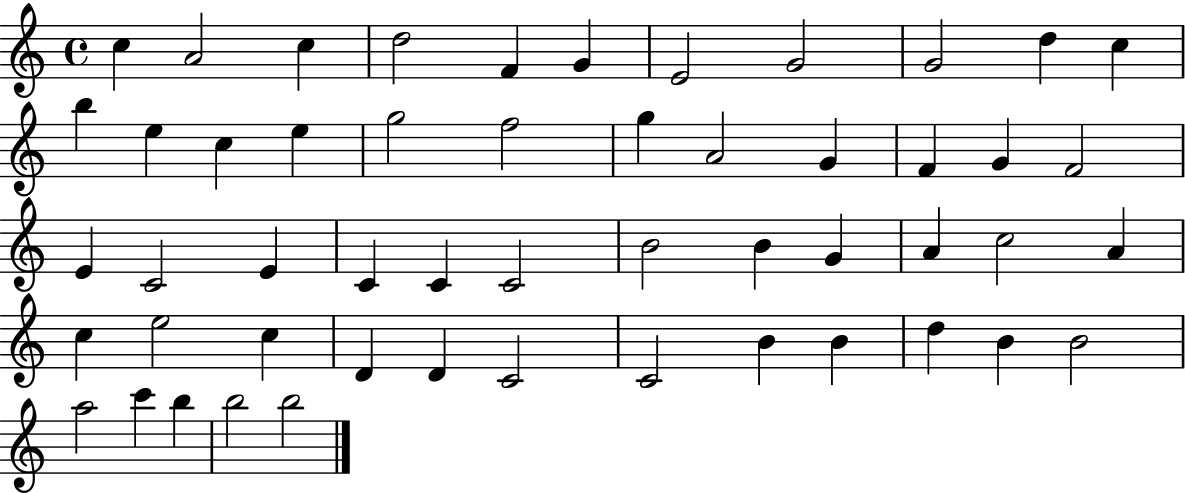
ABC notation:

X:1
T:
M:C
L:1/8
K:C
c2 A4 c2 | d4 F2 G2 | E4 G4 | G4 d2 c2 |
b2 e2 c2 e2 | g4 f4 | g2 A4 G2 | F2 G2 F4 |
E2 C4 E2 | C2 C2 C4 | B4 B2 G2 | A2 c4 A2 |
c2 e4 c2 | D2 D2 C4 | C4 B2 B2 | d2 B2 B4 |
a4 c'2 b2 | b4 b4 |]